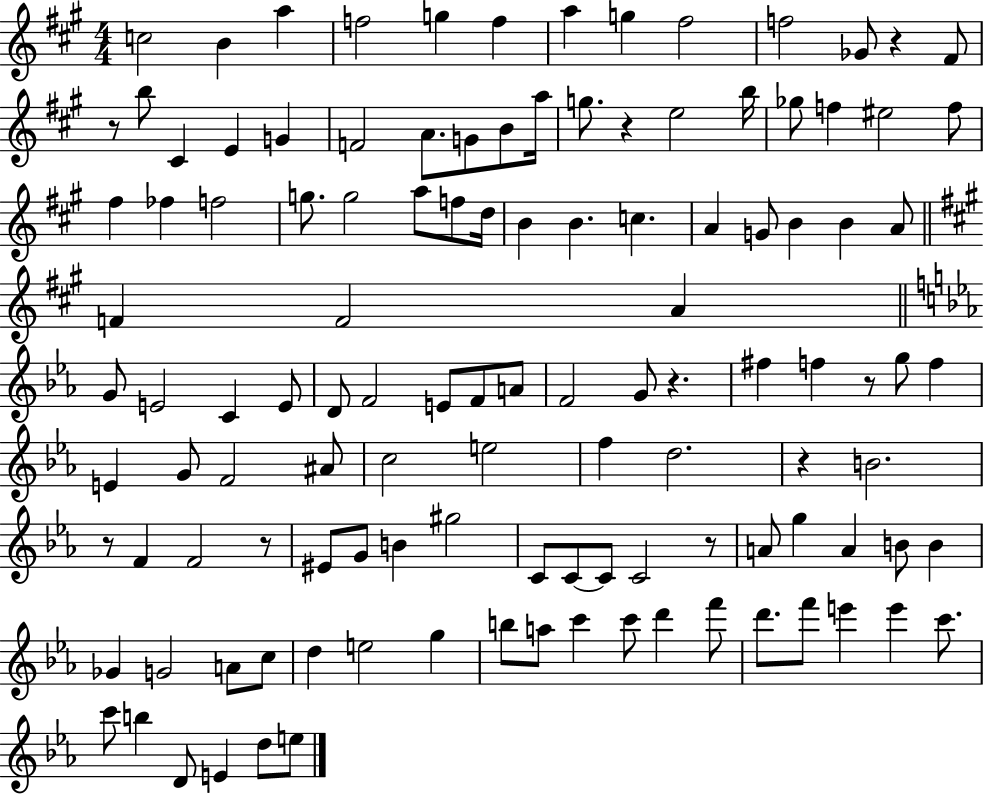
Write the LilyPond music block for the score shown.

{
  \clef treble
  \numericTimeSignature
  \time 4/4
  \key a \major
  c''2 b'4 a''4 | f''2 g''4 f''4 | a''4 g''4 fis''2 | f''2 ges'8 r4 fis'8 | \break r8 b''8 cis'4 e'4 g'4 | f'2 a'8. g'8 b'8 a''16 | g''8. r4 e''2 b''16 | ges''8 f''4 eis''2 f''8 | \break fis''4 fes''4 f''2 | g''8. g''2 a''8 f''8 d''16 | b'4 b'4. c''4. | a'4 g'8 b'4 b'4 a'8 | \break \bar "||" \break \key a \major f'4 f'2 a'4 | \bar "||" \break \key ees \major g'8 e'2 c'4 e'8 | d'8 f'2 e'8 f'8 a'8 | f'2 g'8 r4. | fis''4 f''4 r8 g''8 f''4 | \break e'4 g'8 f'2 ais'8 | c''2 e''2 | f''4 d''2. | r4 b'2. | \break r8 f'4 f'2 r8 | eis'8 g'8 b'4 gis''2 | c'8 c'8~ c'8 c'2 r8 | a'8 g''4 a'4 b'8 b'4 | \break ges'4 g'2 a'8 c''8 | d''4 e''2 g''4 | b''8 a''8 c'''4 c'''8 d'''4 f'''8 | d'''8. f'''8 e'''4 e'''4 c'''8. | \break c'''8 b''4 d'8 e'4 d''8 e''8 | \bar "|."
}